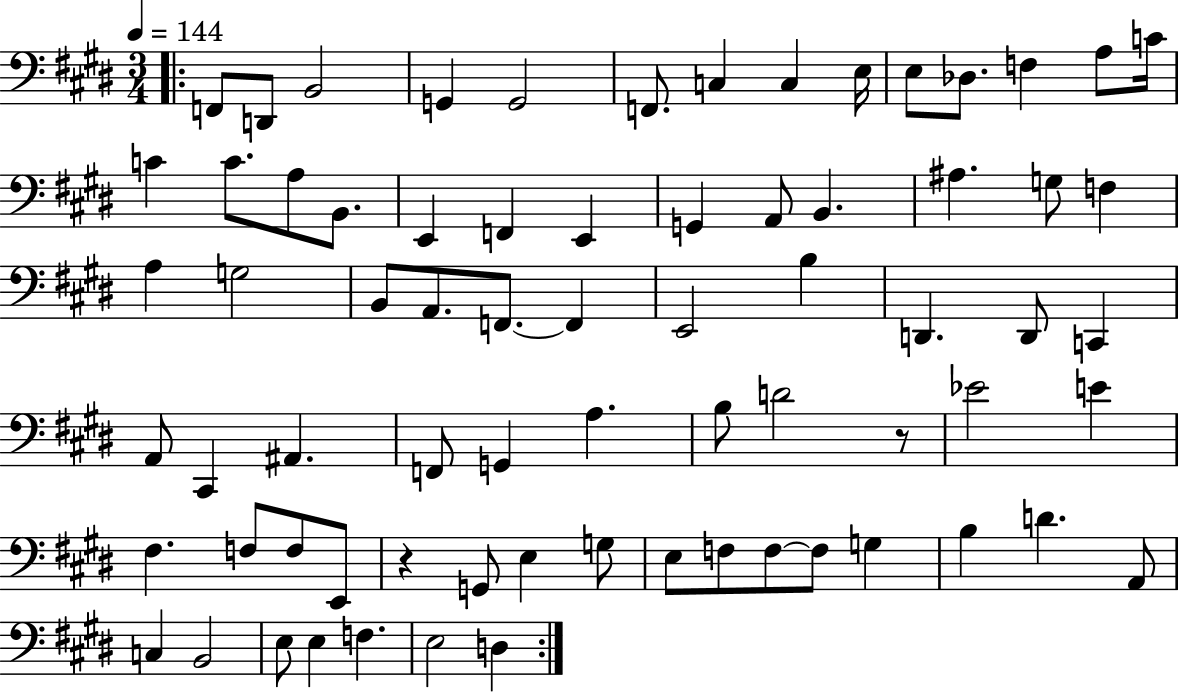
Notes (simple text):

F2/e D2/e B2/h G2/q G2/h F2/e. C3/q C3/q E3/s E3/e Db3/e. F3/q A3/e C4/s C4/q C4/e. A3/e B2/e. E2/q F2/q E2/q G2/q A2/e B2/q. A#3/q. G3/e F3/q A3/q G3/h B2/e A2/e. F2/e. F2/q E2/h B3/q D2/q. D2/e C2/q A2/e C#2/q A#2/q. F2/e G2/q A3/q. B3/e D4/h R/e Eb4/h E4/q F#3/q. F3/e F3/e E2/e R/q G2/e E3/q G3/e E3/e F3/e F3/e F3/e G3/q B3/q D4/q. A2/e C3/q B2/h E3/e E3/q F3/q. E3/h D3/q